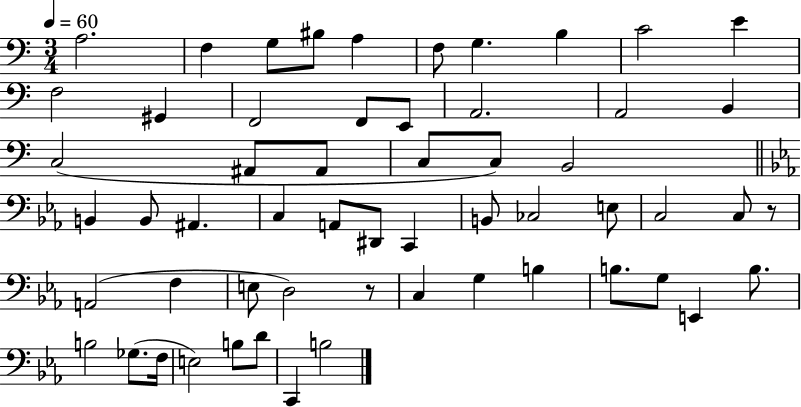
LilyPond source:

{
  \clef bass
  \numericTimeSignature
  \time 3/4
  \key c \major
  \tempo 4 = 60
  a2. | f4 g8 bis8 a4 | f8 g4. b4 | c'2 e'4 | \break f2 gis,4 | f,2 f,8 e,8 | a,2. | a,2 b,4 | \break c2( ais,8 ais,8 | c8 c8) b,2 | \bar "||" \break \key ees \major b,4 b,8 ais,4. | c4 a,8 dis,8 c,4 | b,8 ces2 e8 | c2 c8 r8 | \break a,2( f4 | e8 d2) r8 | c4 g4 b4 | b8. g8 e,4 b8. | \break b2 ges8.( f16 | e2) b8 d'8 | c,4 b2 | \bar "|."
}